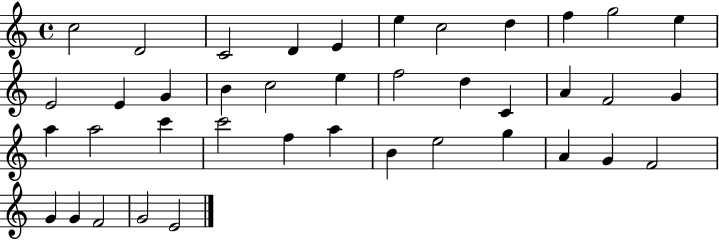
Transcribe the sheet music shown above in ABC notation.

X:1
T:
M:C
L:1/8
K:C
c4 D4 | C4 D2 E2 | e2 c4 d2 | f2 g4 e2 |
E4 E2 G2 | B2 c4 e2 | f4 d2 C2 | A2 F4 G2 |
a2 a4 c'2 | c'4 f2 a2 | B2 e4 g2 | A2 G2 F4 |
G2 G2 F4 | G4 E4 |]